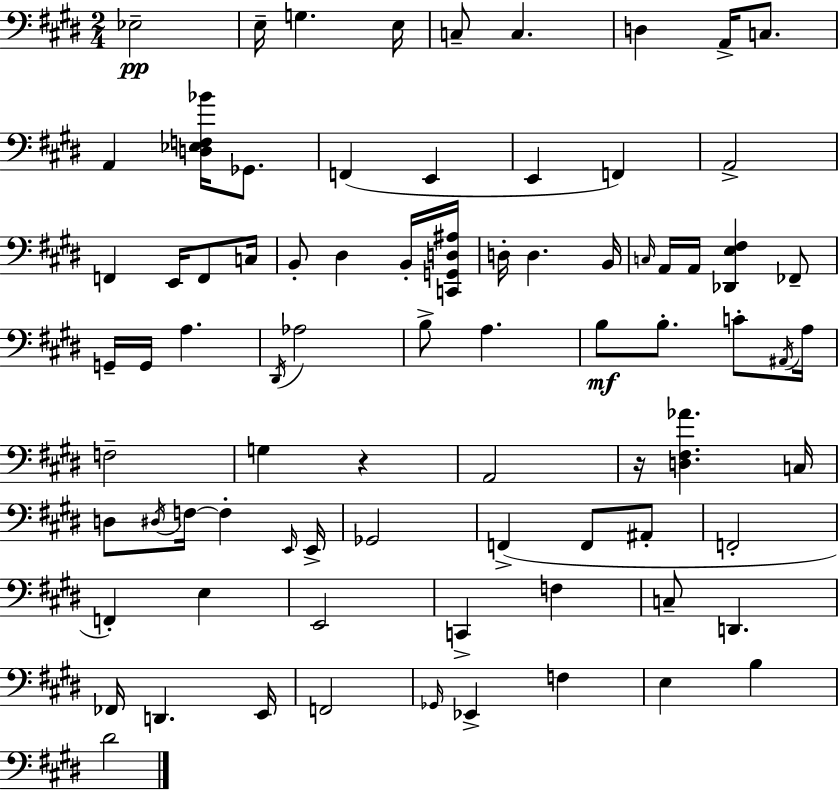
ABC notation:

X:1
T:
M:2/4
L:1/8
K:E clef=bass
!pp!!tenuto!_E,4 | !tenuto!E,/2 =G,3 E,/2 | !tenuto!=C, =C,3 | =D,2 !accent!A,,/2 =C,3/2 |
A,,2 [=D,_E,=F,_B]/2 _G,,3/2 | (=F,,2 E,,2 | E,,2 =F,,2) | !accent!A,,4 |
=F,,2 E,,/2 =F,, =C,/2 | .B,, D,2 .B,,/2 [=C,,=G,,=D,^A,]/2 | .=D,/2 =D,3 B,,/2 | {=C,/2} A,,/2 A,,/2 [_D,,E,F,]2 !tenuto!_F,, |
!tenuto!=G,,/2 =G,,/2 A,3 | {/D,,/2} _A,4 | !accent!B, A,3 | !mf!B, .B,3/2 .=C {/^A,,/2} =A,/2 |
!tenuto!=F,4 | =G,2 z2 | A,,4 | z/2 [=D,F,_A]3 =C,/2 |
=D, {/^D,/2} =F,/2- .=F,2 {E,,/2} !accent!E,,/2 | _G,,4 | (!accent!=F,,2 =F,, .^A,, | .=F,,4 |
.=F,,2) E,2 | E,,4 | !accent!=C,,2 =F,2 | !tenuto!=C, =D,,3 |
_F,,/2 =D,,3 E,,/2 | =F,,4 | {_G,,/2} !accent!_E,,2 =F,2 | E,2 B,2 |
D4 |]